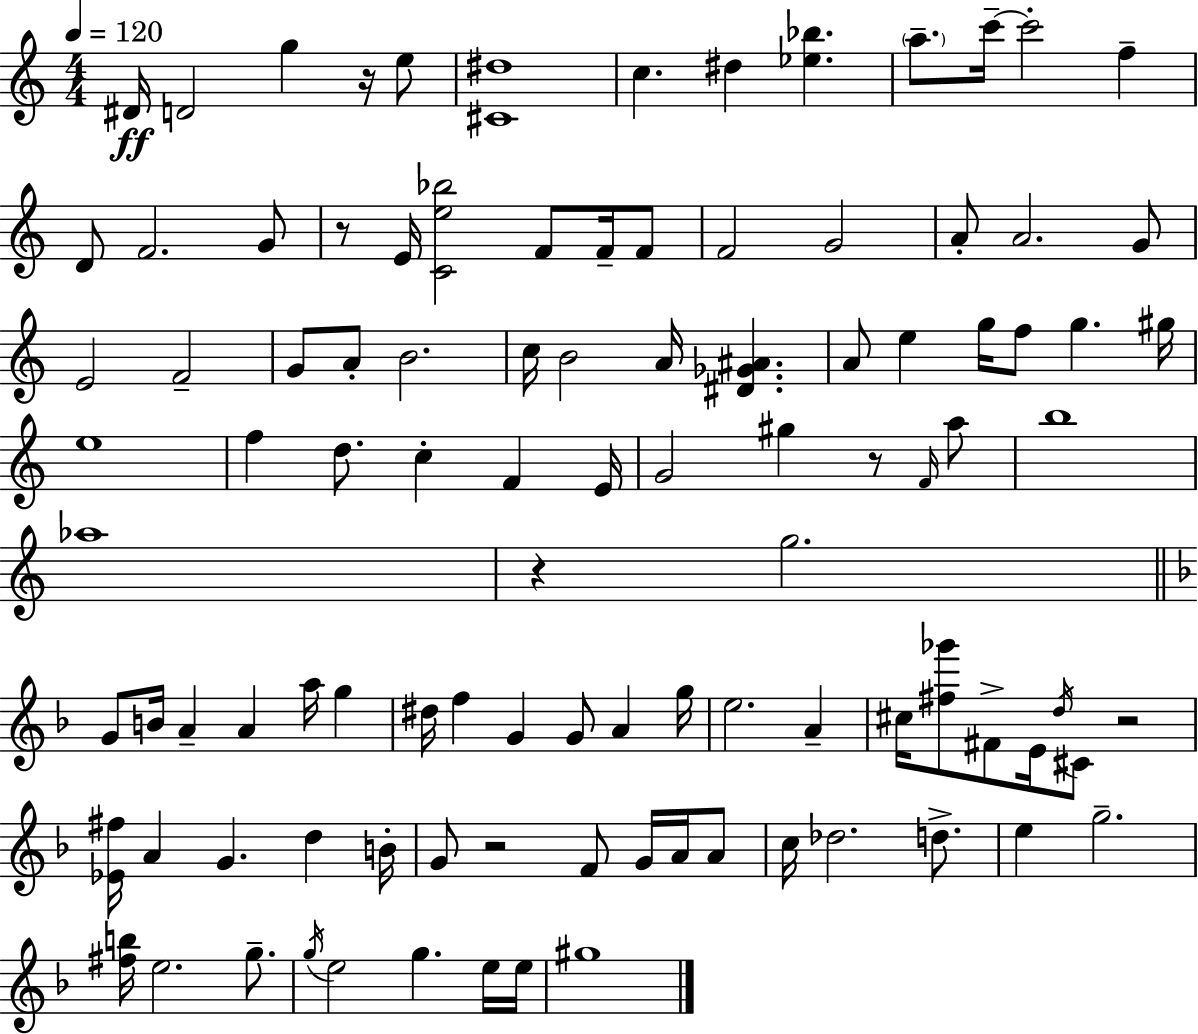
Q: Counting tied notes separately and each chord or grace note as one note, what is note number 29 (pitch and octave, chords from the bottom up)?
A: A4